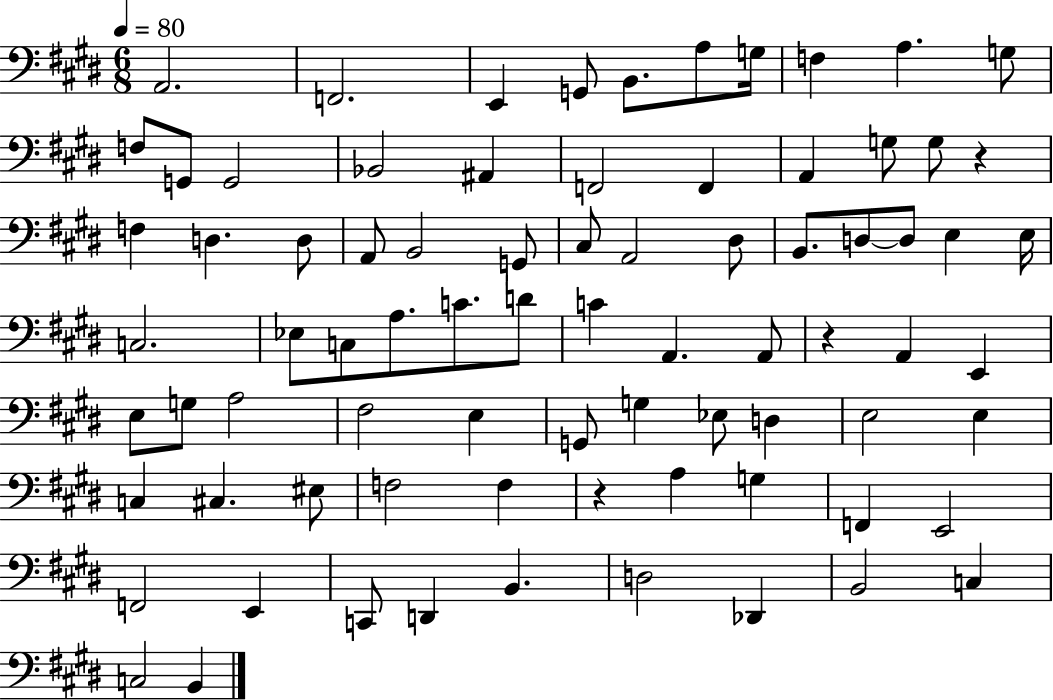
A2/h. F2/h. E2/q G2/e B2/e. A3/e G3/s F3/q A3/q. G3/e F3/e G2/e G2/h Bb2/h A#2/q F2/h F2/q A2/q G3/e G3/e R/q F3/q D3/q. D3/e A2/e B2/h G2/e C#3/e A2/h D#3/e B2/e. D3/e D3/e E3/q E3/s C3/h. Eb3/e C3/e A3/e. C4/e. D4/e C4/q A2/q. A2/e R/q A2/q E2/q E3/e G3/e A3/h F#3/h E3/q G2/e G3/q Eb3/e D3/q E3/h E3/q C3/q C#3/q. E#3/e F3/h F3/q R/q A3/q G3/q F2/q E2/h F2/h E2/q C2/e D2/q B2/q. D3/h Db2/q B2/h C3/q C3/h B2/q